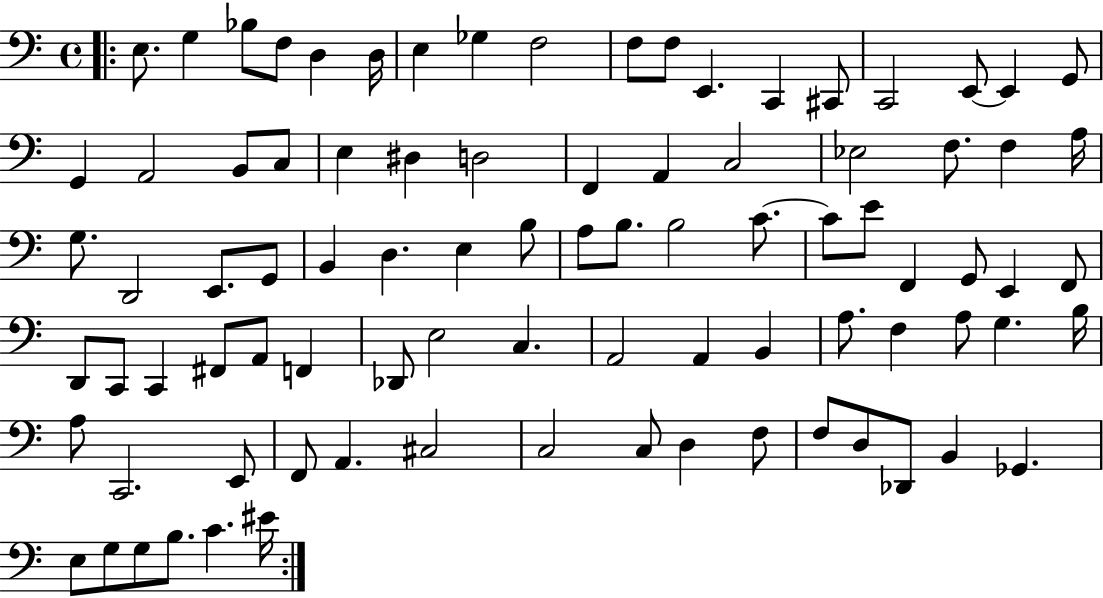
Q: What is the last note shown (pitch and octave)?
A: E#4